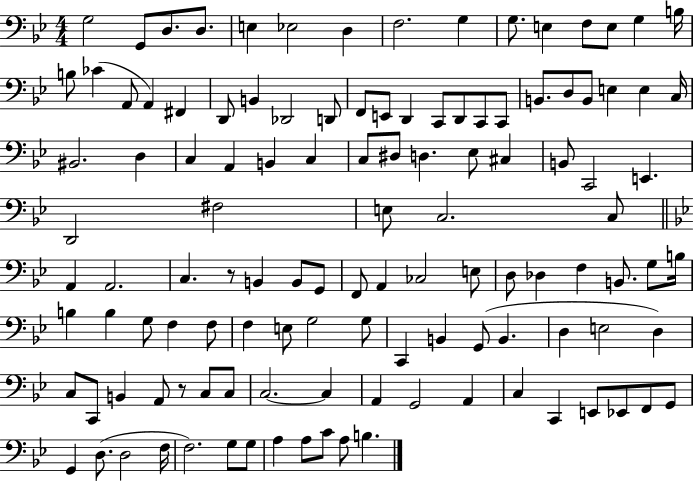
{
  \clef bass
  \numericTimeSignature
  \time 4/4
  \key bes \major
  g2 g,8 d8. d8. | e4 ees2 d4 | f2. g4 | g8. e4 f8 e8 g4 b16 | \break b8 ces'4( a,8 a,4) fis,4 | d,8 b,4 des,2 d,8 | f,8 e,8 d,4 c,8 d,8 c,8 c,8 | b,8. d8 b,8 e4 e4 c16 | \break bis,2. d4 | c4 a,4 b,4 c4 | c8 dis8 d4. ees8 cis4 | b,8 c,2 e,4. | \break d,2 fis2 | e8 c2. c8 | \bar "||" \break \key bes \major a,4 a,2. | c4. r8 b,4 b,8 g,8 | f,8 a,4 ces2 e8 | d8 des4 f4 b,8. g8 b16 | \break b4 b4 g8 f4 f8 | f4 e8 g2 g8 | c,4 b,4 g,8( b,4. | d4 e2 d4) | \break c8 c,8 b,4 a,8 r8 c8 c8 | c2.~ c4 | a,4 g,2 a,4 | c4 c,4 e,8 ees,8 f,8 g,8 | \break g,4 d8.( d2 f16 | f2.) g8 g8 | a4 a8 c'8 a8 b4. | \bar "|."
}